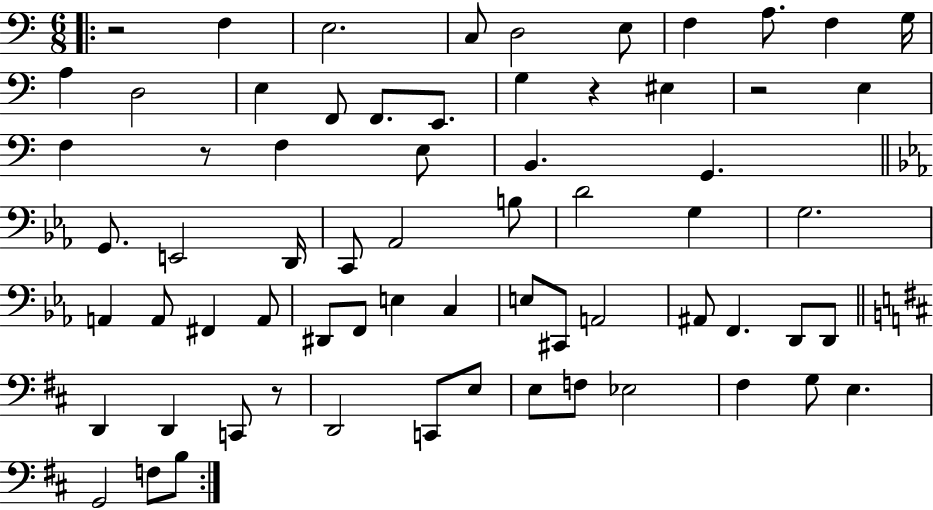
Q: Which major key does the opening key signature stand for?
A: C major